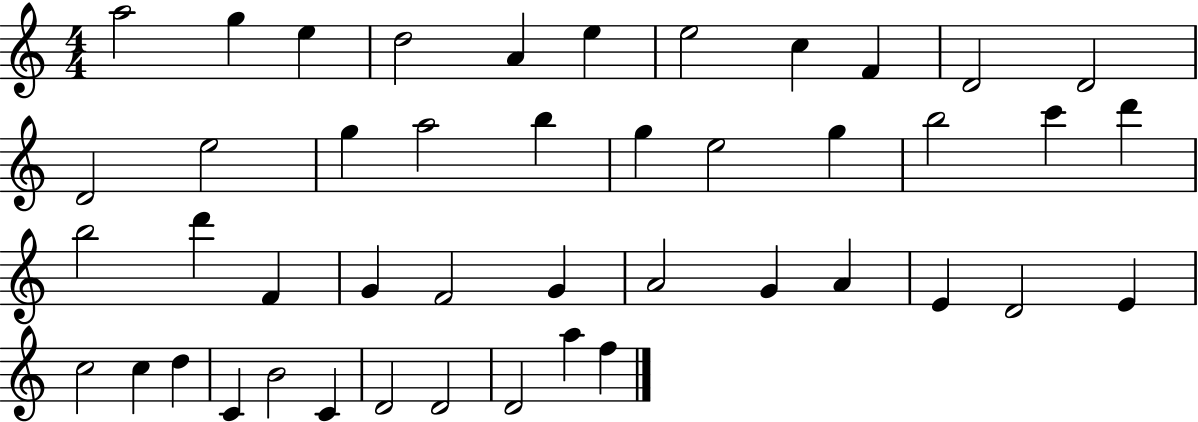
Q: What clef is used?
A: treble